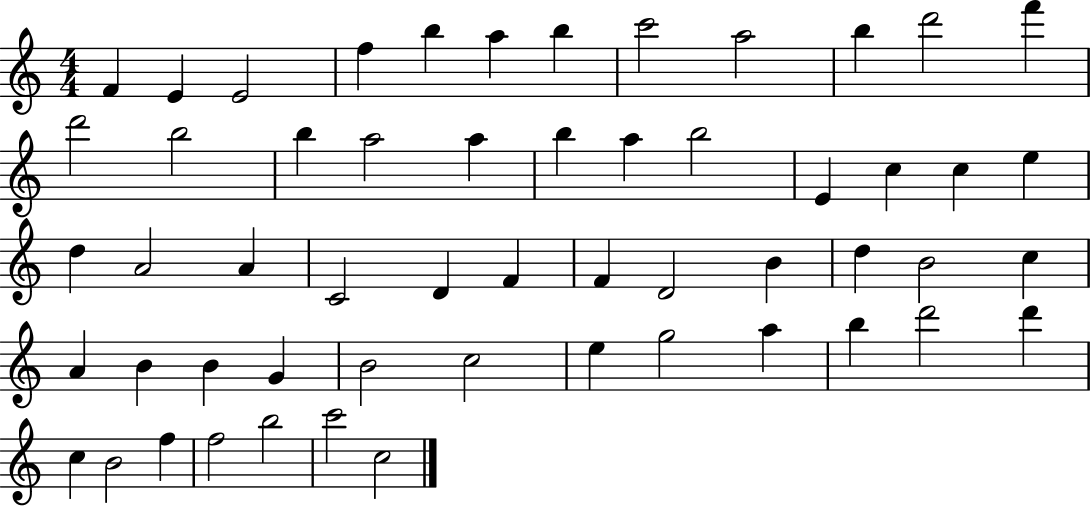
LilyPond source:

{
  \clef treble
  \numericTimeSignature
  \time 4/4
  \key c \major
  f'4 e'4 e'2 | f''4 b''4 a''4 b''4 | c'''2 a''2 | b''4 d'''2 f'''4 | \break d'''2 b''2 | b''4 a''2 a''4 | b''4 a''4 b''2 | e'4 c''4 c''4 e''4 | \break d''4 a'2 a'4 | c'2 d'4 f'4 | f'4 d'2 b'4 | d''4 b'2 c''4 | \break a'4 b'4 b'4 g'4 | b'2 c''2 | e''4 g''2 a''4 | b''4 d'''2 d'''4 | \break c''4 b'2 f''4 | f''2 b''2 | c'''2 c''2 | \bar "|."
}